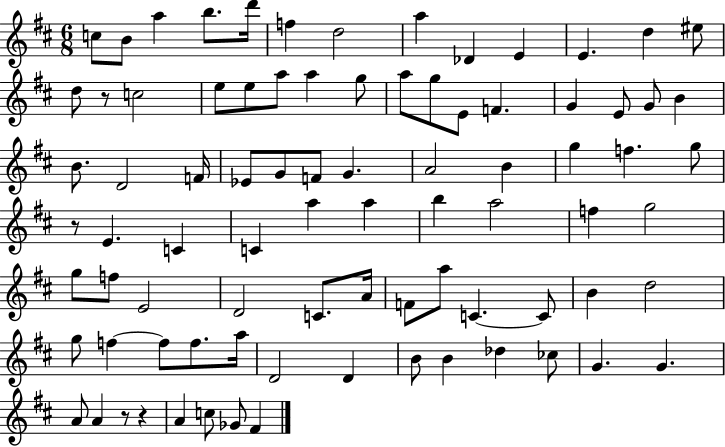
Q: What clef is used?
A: treble